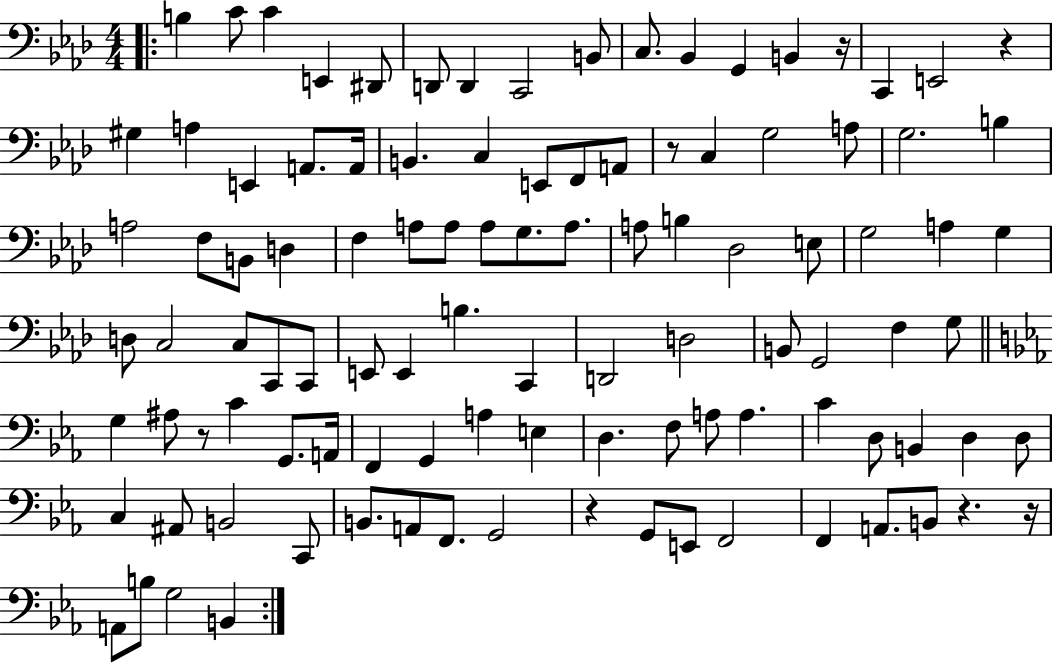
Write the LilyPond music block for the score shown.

{
  \clef bass
  \numericTimeSignature
  \time 4/4
  \key aes \major
  \repeat volta 2 { \bar ".|:" b4 c'8 c'4 e,4 dis,8 | d,8 d,4 c,2 b,8 | c8. bes,4 g,4 b,4 r16 | c,4 e,2 r4 | \break gis4 a4 e,4 a,8. a,16 | b,4. c4 e,8 f,8 a,8 | r8 c4 g2 a8 | g2. b4 | \break a2 f8 b,8 d4 | f4 a8 a8 a8 g8. a8. | a8 b4 des2 e8 | g2 a4 g4 | \break d8 c2 c8 c,8 c,8 | e,8 e,4 b4. c,4 | d,2 d2 | b,8 g,2 f4 g8 | \break \bar "||" \break \key ees \major g4 ais8 r8 c'4 g,8. a,16 | f,4 g,4 a4 e4 | d4. f8 a8 a4. | c'4 d8 b,4 d4 d8 | \break c4 ais,8 b,2 c,8 | b,8. a,8 f,8. g,2 | r4 g,8 e,8 f,2 | f,4 a,8. b,8 r4. r16 | \break a,8 b8 g2 b,4 | }
}